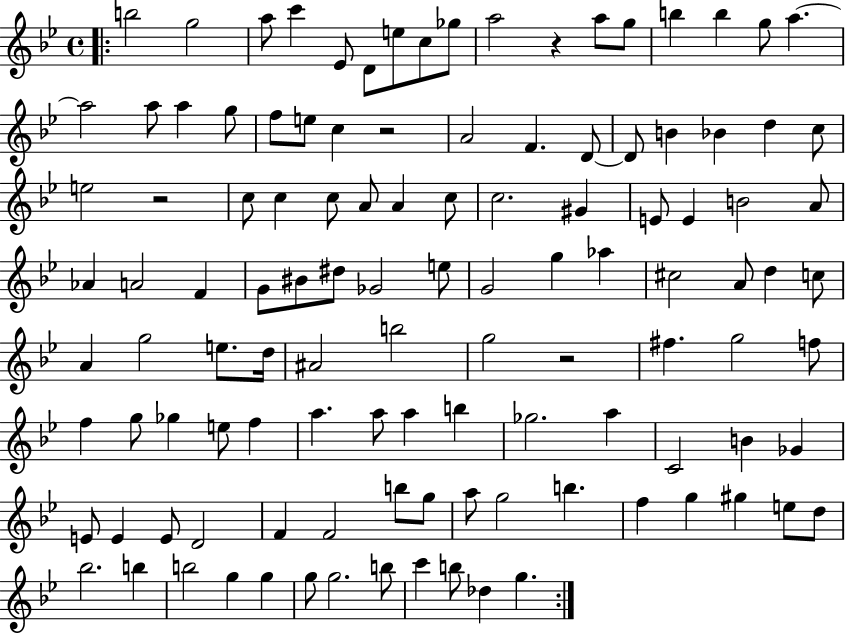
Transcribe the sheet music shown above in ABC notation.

X:1
T:
M:C
L:1/8
K:Bb
|: =b4 g4 | a c'2 E D =e c _g | a4 z2 a g | =b2 =b2 g a3- |
a4 a a2 g | f =e c2 z4 | A4 F3 D- | D =B2 _B2 d2 c |
=e4 z4 | c c2 c A A2 c | c6 ^G2 | =E =E2 =B4 A |
_A2 =A4 F2 | G ^B ^d _G4 =e | G4 g2 _a2 | ^c4 A d2 =c |
A2 g4 =e3/2 d/2 | ^A4 =b4 | g4 z4 | ^f3 g4 =f |
f2 g _g2 =e f2 | a3 a a2 =b2 | _g6 a2 | C4 =B2 _G2 |
=E =E2 =E D4 | F2 F4 =b g | a g4 =b3 | f2 g2 ^g2 =e d |
b6 =b2 | =b4 g2 g2 | g g6 =b | c'2 =b _d2 g3 :|